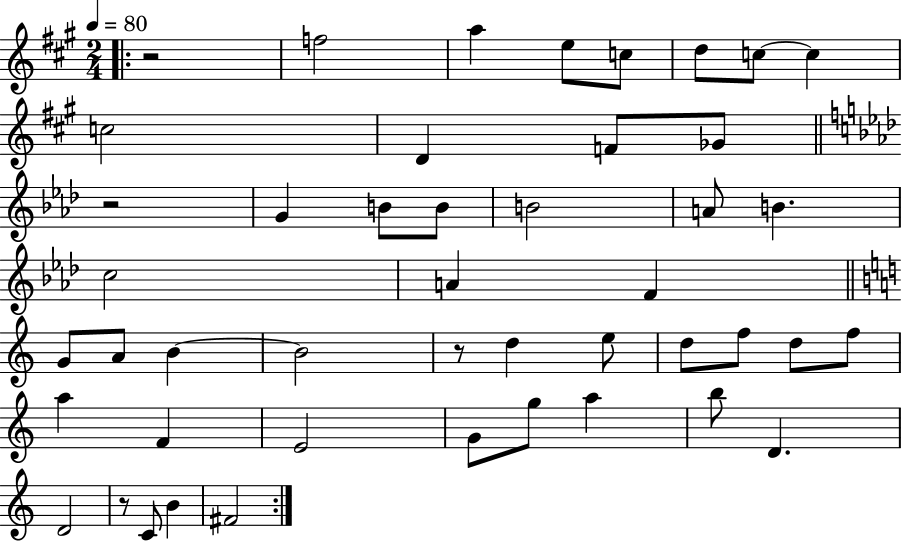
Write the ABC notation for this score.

X:1
T:
M:2/4
L:1/8
Q:1/4=80
K:A
|: z4 | =f4 | a2 e =c | d =c- =c2 |
=c4 | D2 =F _G ||
K:Ab
z4 | G2 =B =B | =B4 | =A =B3 |
c4 | =A2 F2 ||
K:C
G A B2- | B4 | z d2 e | d f d f |
a2 F2 | E4 | G g a2 | b D3 |
D4 | z C B2 | ^F4 :|